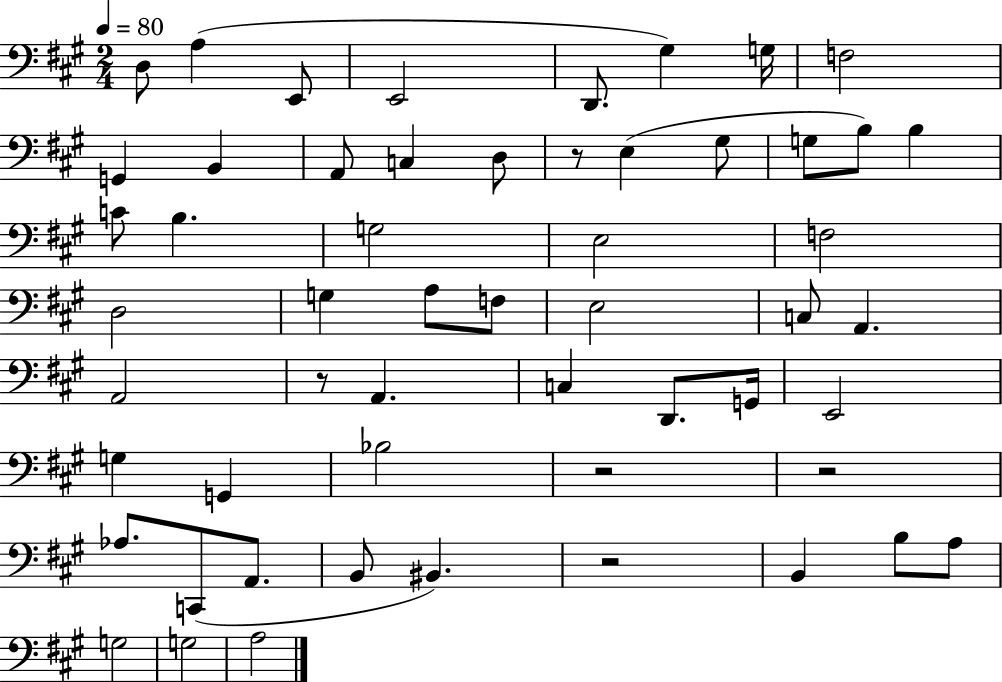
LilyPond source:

{
  \clef bass
  \numericTimeSignature
  \time 2/4
  \key a \major
  \tempo 4 = 80
  d8 a4( e,8 | e,2 | d,8. gis4) g16 | f2 | \break g,4 b,4 | a,8 c4 d8 | r8 e4( gis8 | g8 b8) b4 | \break c'8 b4. | g2 | e2 | f2 | \break d2 | g4 a8 f8 | e2 | c8 a,4. | \break a,2 | r8 a,4. | c4 d,8. g,16 | e,2 | \break g4 g,4 | bes2 | r2 | r2 | \break aes8. c,8( a,8. | b,8 bis,4.) | r2 | b,4 b8 a8 | \break g2 | g2 | a2 | \bar "|."
}